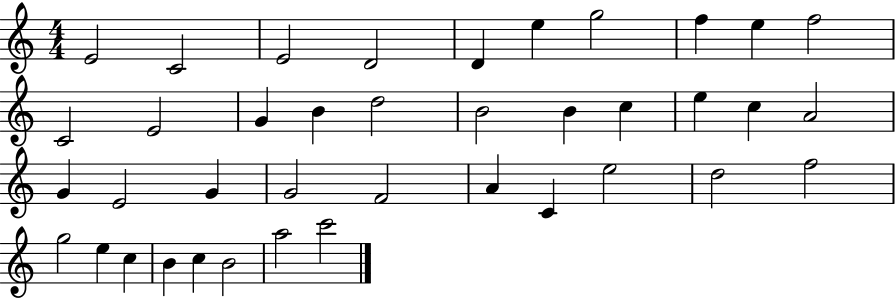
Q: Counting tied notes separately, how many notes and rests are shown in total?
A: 39